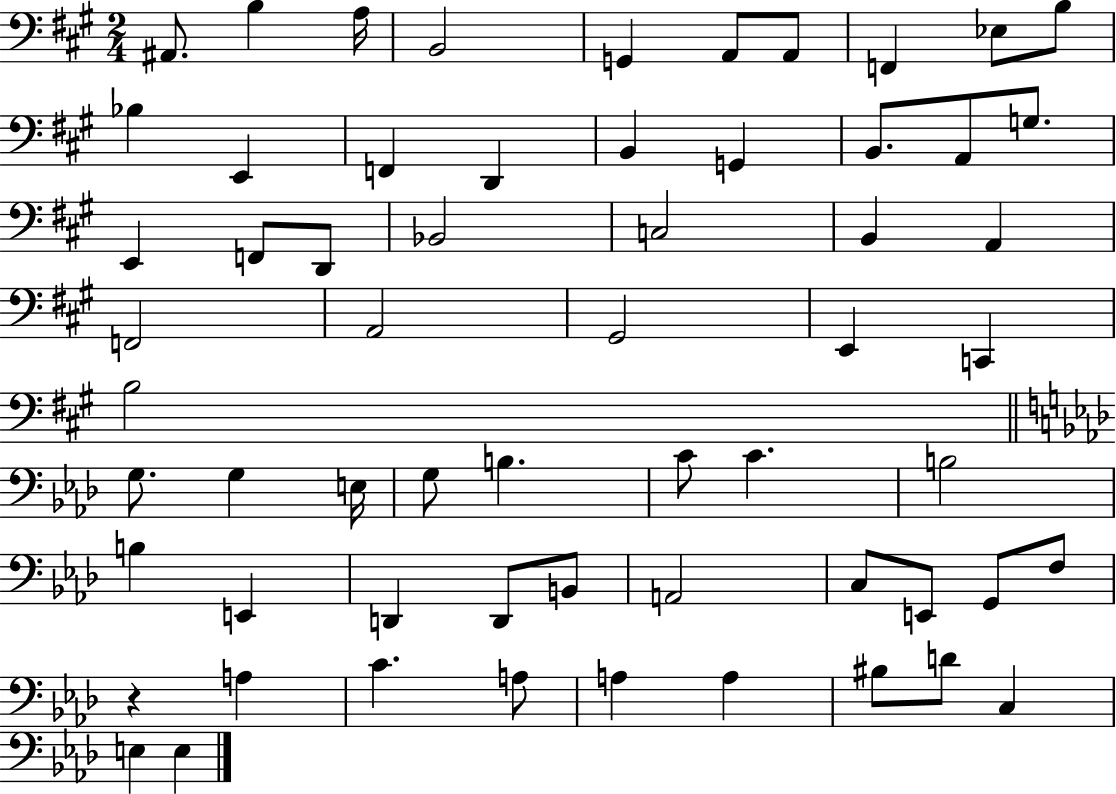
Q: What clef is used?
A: bass